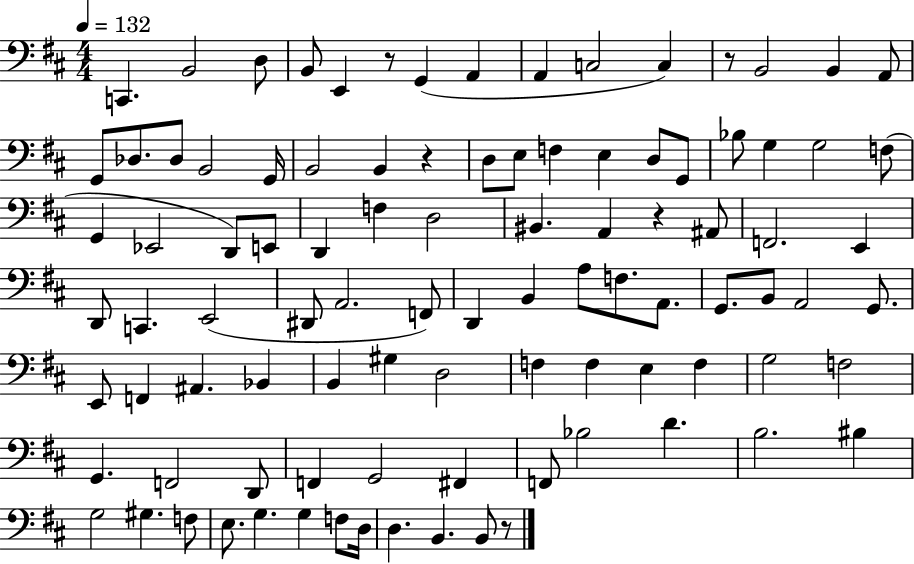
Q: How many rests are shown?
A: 5